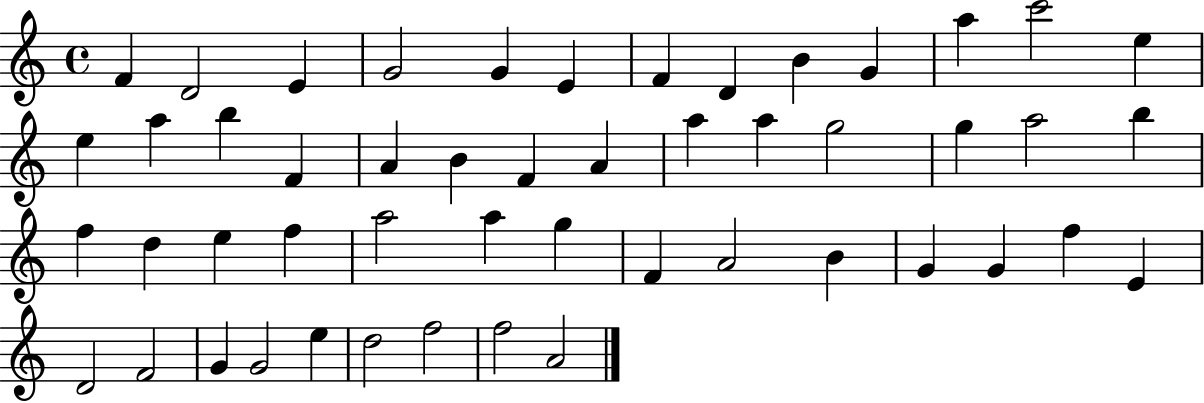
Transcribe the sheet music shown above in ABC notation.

X:1
T:
M:C
L:1/8
K:C
F2 D4 E2 | G4 G2 E2 | F2 D2 B2 G2 | a2 c'4 e2 |
e2 a2 b2 F2 | A2 B2 F2 A2 | a2 a2 g4 | g2 a4 b2 |
f2 d2 e2 f2 | a4 a2 g2 | F2 A4 B2 | G2 G2 f2 E2 |
D4 F4 | G2 G4 e2 | d4 f4 | f4 A4 |]